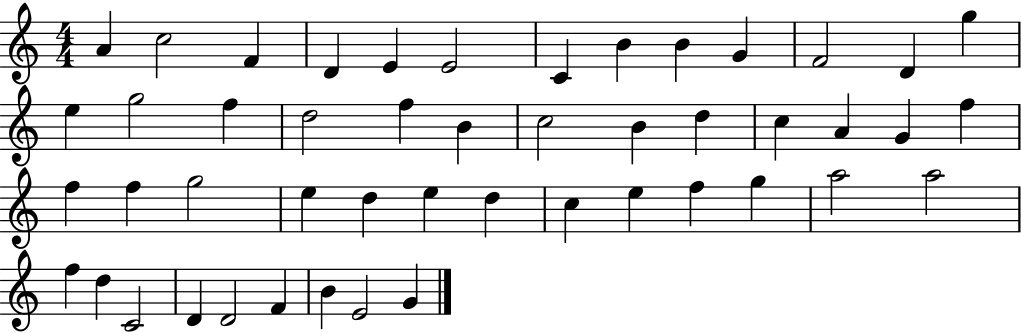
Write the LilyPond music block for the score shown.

{
  \clef treble
  \numericTimeSignature
  \time 4/4
  \key c \major
  a'4 c''2 f'4 | d'4 e'4 e'2 | c'4 b'4 b'4 g'4 | f'2 d'4 g''4 | \break e''4 g''2 f''4 | d''2 f''4 b'4 | c''2 b'4 d''4 | c''4 a'4 g'4 f''4 | \break f''4 f''4 g''2 | e''4 d''4 e''4 d''4 | c''4 e''4 f''4 g''4 | a''2 a''2 | \break f''4 d''4 c'2 | d'4 d'2 f'4 | b'4 e'2 g'4 | \bar "|."
}